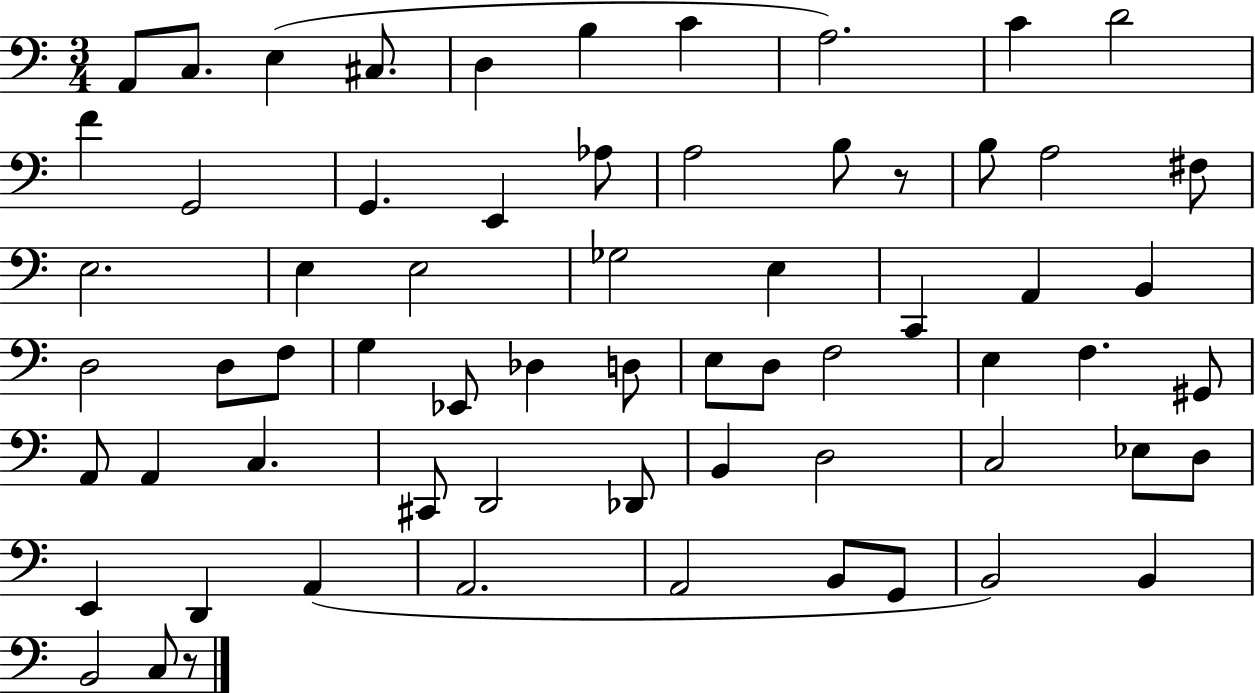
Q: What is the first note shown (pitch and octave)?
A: A2